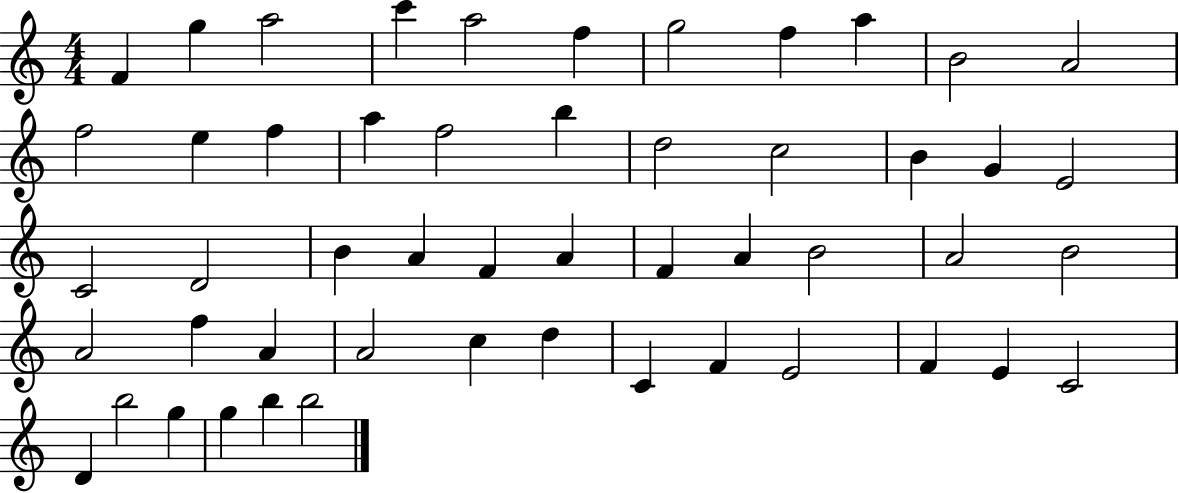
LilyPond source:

{
  \clef treble
  \numericTimeSignature
  \time 4/4
  \key c \major
  f'4 g''4 a''2 | c'''4 a''2 f''4 | g''2 f''4 a''4 | b'2 a'2 | \break f''2 e''4 f''4 | a''4 f''2 b''4 | d''2 c''2 | b'4 g'4 e'2 | \break c'2 d'2 | b'4 a'4 f'4 a'4 | f'4 a'4 b'2 | a'2 b'2 | \break a'2 f''4 a'4 | a'2 c''4 d''4 | c'4 f'4 e'2 | f'4 e'4 c'2 | \break d'4 b''2 g''4 | g''4 b''4 b''2 | \bar "|."
}